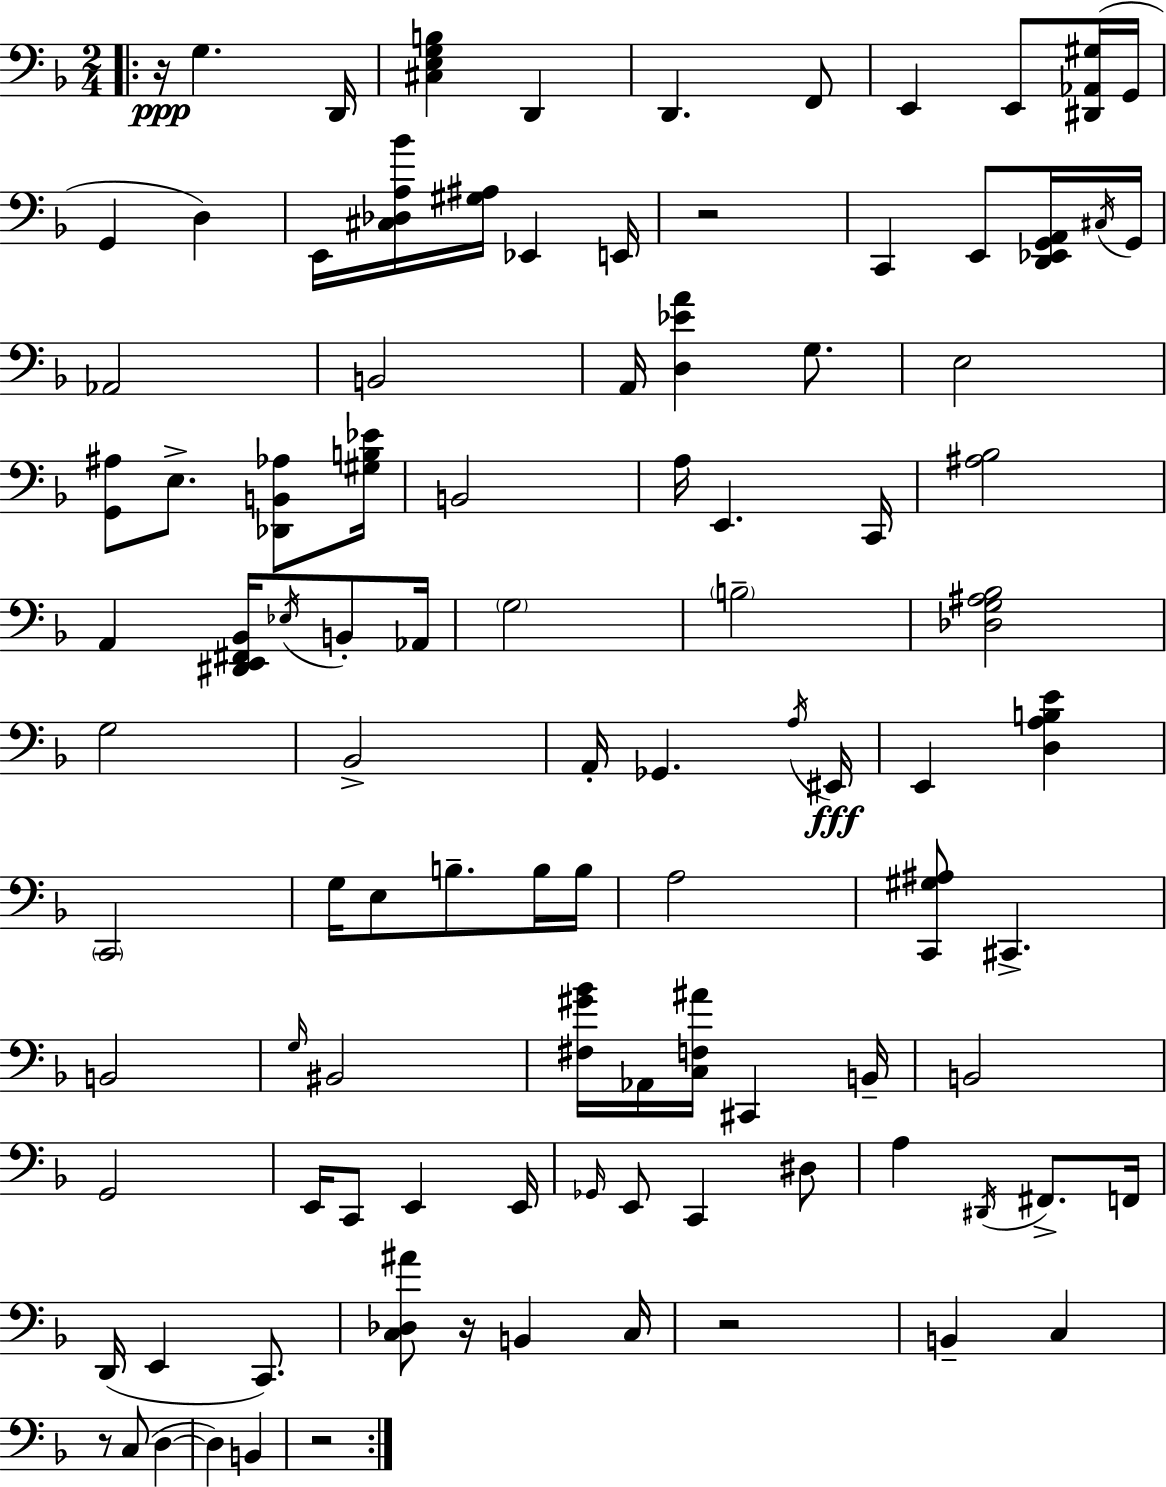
{
  \clef bass
  \numericTimeSignature
  \time 2/4
  \key d \minor
  \repeat volta 2 { \bar ".|:" r16\ppp g4. d,16 | <cis e g b>4 d,4 | d,4. f,8 | e,4 e,8 <dis, aes, gis>16( g,16 | \break g,4 d4) | e,16 <cis des a bes'>16 <gis ais>16 ees,4 e,16 | r2 | c,4 e,8 <d, ees, g, a,>16 \acciaccatura { cis16 } g,16 | \break aes,2 | b,2 | a,16 <d ees' a'>4 g8. | e2 | \break <g, ais>8 e8.-> <des, b, aes>8 <gis b ees'>16 | b,2 | a16 e,4. c,16 | <ais bes>2 | \break a,4 <dis, e, fis, bes,>16 \acciaccatura { ees16 } b,8-. aes,16 | \parenthesize g2 | \parenthesize b2-- | <des g ais bes>2 | \break g2 | bes,2-> | a,16-. ges,4. \acciaccatura { a16 }\fff eis,16 | e,4 <d a b e'>4 | \break \parenthesize c,2 | g16 e8 b8.-- b16 b16 | a2 | <c, gis ais>8 cis,4.-> | \break b,2 | \grace { g16 } bis,2 | <fis gis' bes'>16 aes,16 <c f ais'>16 cis,4 b,16-- | b,2 | \break g,2 | e,16 c,8 e,4 e,16 | \grace { ges,16 } e,8 c,4 dis8 | a4 \acciaccatura { dis,16 } fis,8.-> f,16 | \break d,16( e,4 c,8.) | <c des ais'>8 r16 b,4 c16 | r2 | b,4-- c4 | \break r8 c8( d4~ | d4) b,4 | r2 | }
}